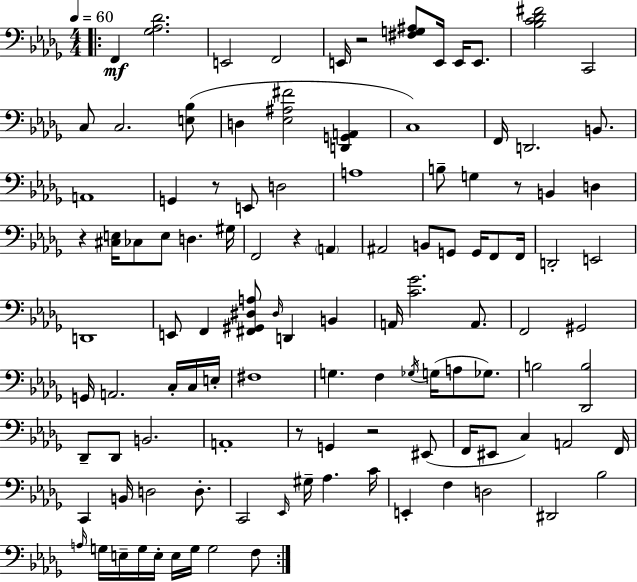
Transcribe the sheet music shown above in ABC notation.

X:1
T:
M:4/4
L:1/8
Q:1/4=60
K:Bbm clef=bass
|: !mf!F,,2 [G,A,D]6 | =E,,4 F,,4 | =E,,/2 z4 [^F,=G,^A,] =E,,/2 =E,,/2 =E,,3/2 | [B,CD^F]4 C,,4 |
C, C,6 ([=E,B,] | =D,2 [E,^A,^F]4 [=D,,=G,,=A,,]2 | C,8) | F,,/2 =D,,6 =B,,3/2 |
=A,,8 | =G,,2 z =E,, =D,4 | =A,8 | !tenuto!=B, =G,2 z =B,,2 =D,2 |
z2 [^C,=E,]/2 _C, =E, =D,3 ^G,/2 | F,,4 z2 =A,,2 | ^A,,4 =B,, =G,, =G,,/2 F,, F,,/2 | .=D,,4 =E,,4 |
=D,,8 | =E,, F,,2 [^F,,^G,,^D,=A,] {^D,/2} =D,,2 =B,,2 | =A,,/2 [CG]6 =A,,3/2 | F,,4 ^G,,4 |
=G,,/2 =A,,6 .C,/2 C,/2 .=E,/2 | ^F,8 | =G,3 F,2 {/_G,/2} (=G,/2 =A, _G,3/2) | =B,4 [D,,=B,]4 |
!tenuto!D,, D,, =B,,6 | .=A,,8 | z =G,,2 z4 (^E,, | F,,/2 ^E,, C,2) =A,,4 F,,/2 |
C,,2 =B,,/2 =D,4 .=D,3/2 | C,,4 {E,,/2} !tenuto!^G,/2 A,3 C/2 | .=E,,2 F,2 =D,4 | ^D,,4 B,4 |
{=A,/2} =G,/2 !tenuto!=E,/2 =G,/2 .=E,/2 =E,/2 =G,/2 =G,4 F, :|